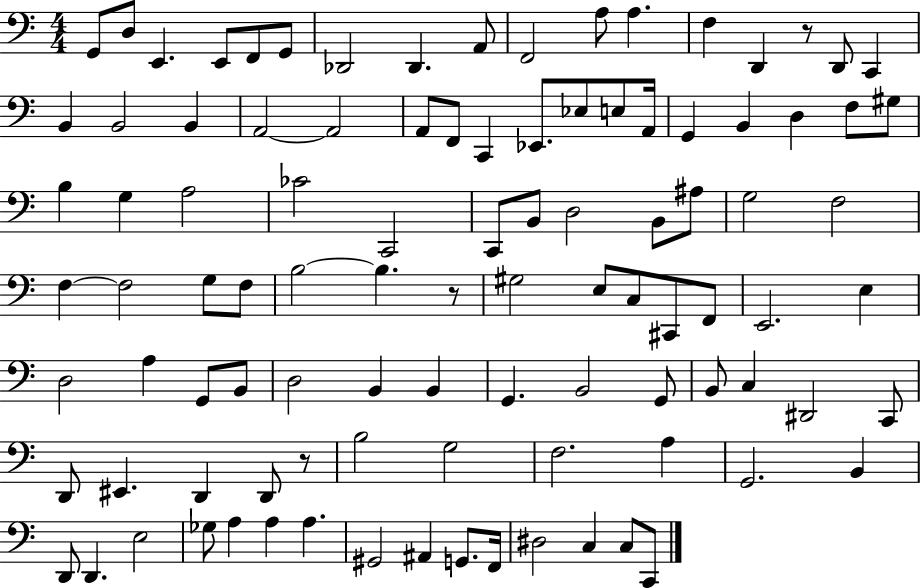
G2/e D3/e E2/q. E2/e F2/e G2/e Db2/h Db2/q. A2/e F2/h A3/e A3/q. F3/q D2/q R/e D2/e C2/q B2/q B2/h B2/q A2/h A2/h A2/e F2/e C2/q Eb2/e. Eb3/e E3/e A2/s G2/q B2/q D3/q F3/e G#3/e B3/q G3/q A3/h Cb4/h C2/h C2/e B2/e D3/h B2/e A#3/e G3/h F3/h F3/q F3/h G3/e F3/e B3/h B3/q. R/e G#3/h E3/e C3/e C#2/e F2/e E2/h. E3/q D3/h A3/q G2/e B2/e D3/h B2/q B2/q G2/q. B2/h G2/e B2/e C3/q D#2/h C2/e D2/e E#2/q. D2/q D2/e R/e B3/h G3/h F3/h. A3/q G2/h. B2/q D2/e D2/q. E3/h Gb3/e A3/q A3/q A3/q. G#2/h A#2/q G2/e. F2/s D#3/h C3/q C3/e C2/e